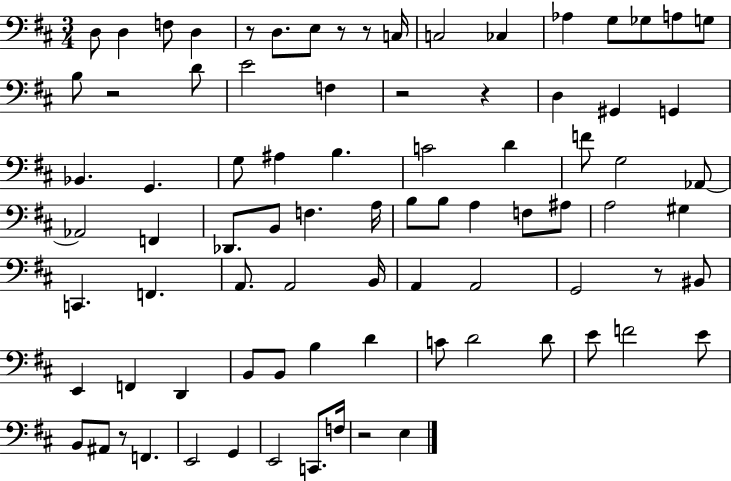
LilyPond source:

{
  \clef bass
  \numericTimeSignature
  \time 3/4
  \key d \major
  d8 d4 f8 d4 | r8 d8. e8 r8 r8 c16 | c2 ces4 | aes4 g8 ges8 a8 g8 | \break b8 r2 d'8 | e'2 f4 | r2 r4 | d4 gis,4 g,4 | \break bes,4. g,4. | g8 ais4 b4. | c'2 d'4 | f'8 g2 aes,8~ | \break aes,2 f,4 | des,8. b,8 f4. a16 | b8 b8 a4 f8 ais8 | a2 gis4 | \break c,4. f,4. | a,8. a,2 b,16 | a,4 a,2 | g,2 r8 bis,8 | \break e,4 f,4 d,4 | b,8 b,8 b4 d'4 | c'8 d'2 d'8 | e'8 f'2 e'8 | \break b,8 ais,8 r8 f,4. | e,2 g,4 | e,2 c,8. f16 | r2 e4 | \break \bar "|."
}